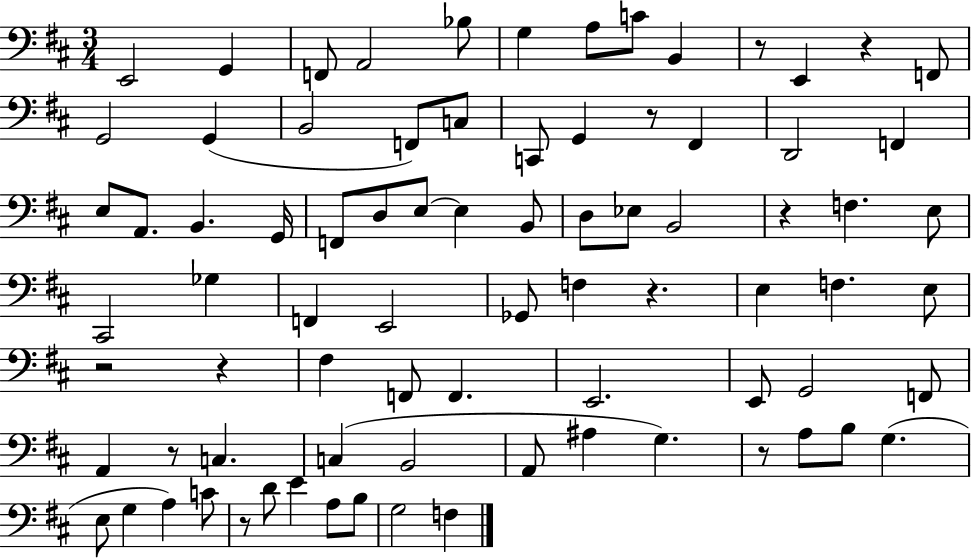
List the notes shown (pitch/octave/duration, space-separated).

E2/h G2/q F2/e A2/h Bb3/e G3/q A3/e C4/e B2/q R/e E2/q R/q F2/e G2/h G2/q B2/h F2/e C3/e C2/e G2/q R/e F#2/q D2/h F2/q E3/e A2/e. B2/q. G2/s F2/e D3/e E3/e E3/q B2/e D3/e Eb3/e B2/h R/q F3/q. E3/e C#2/h Gb3/q F2/q E2/h Gb2/e F3/q R/q. E3/q F3/q. E3/e R/h R/q F#3/q F2/e F2/q. E2/h. E2/e G2/h F2/e A2/q R/e C3/q. C3/q B2/h A2/e A#3/q G3/q. R/e A3/e B3/e G3/q. E3/e G3/q A3/q C4/e R/e D4/e E4/q A3/e B3/e G3/h F3/q